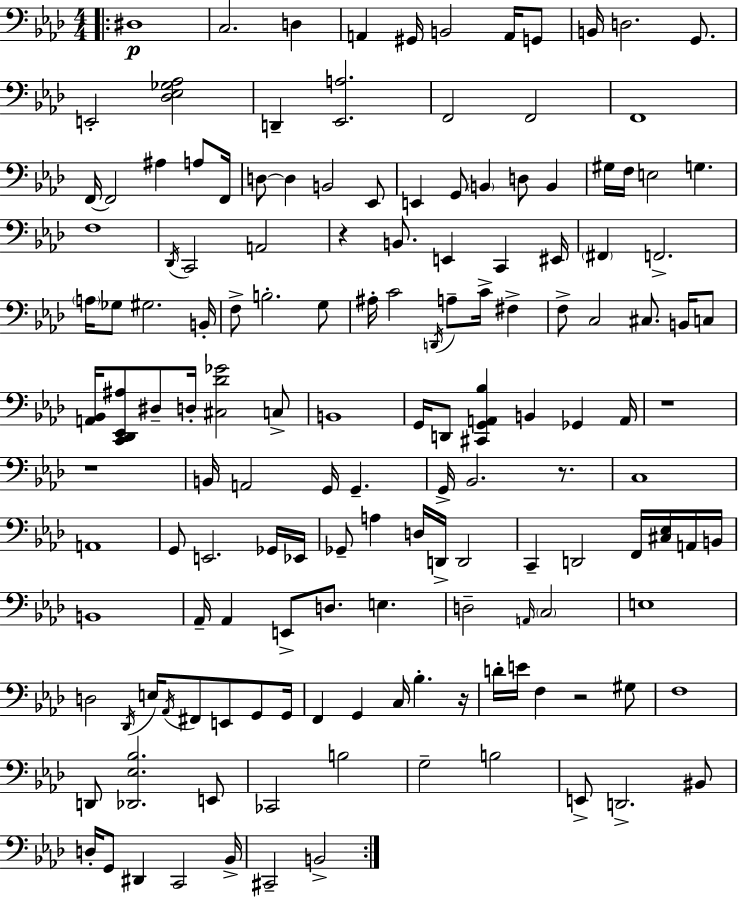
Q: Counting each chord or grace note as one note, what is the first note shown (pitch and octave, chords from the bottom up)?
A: D#3